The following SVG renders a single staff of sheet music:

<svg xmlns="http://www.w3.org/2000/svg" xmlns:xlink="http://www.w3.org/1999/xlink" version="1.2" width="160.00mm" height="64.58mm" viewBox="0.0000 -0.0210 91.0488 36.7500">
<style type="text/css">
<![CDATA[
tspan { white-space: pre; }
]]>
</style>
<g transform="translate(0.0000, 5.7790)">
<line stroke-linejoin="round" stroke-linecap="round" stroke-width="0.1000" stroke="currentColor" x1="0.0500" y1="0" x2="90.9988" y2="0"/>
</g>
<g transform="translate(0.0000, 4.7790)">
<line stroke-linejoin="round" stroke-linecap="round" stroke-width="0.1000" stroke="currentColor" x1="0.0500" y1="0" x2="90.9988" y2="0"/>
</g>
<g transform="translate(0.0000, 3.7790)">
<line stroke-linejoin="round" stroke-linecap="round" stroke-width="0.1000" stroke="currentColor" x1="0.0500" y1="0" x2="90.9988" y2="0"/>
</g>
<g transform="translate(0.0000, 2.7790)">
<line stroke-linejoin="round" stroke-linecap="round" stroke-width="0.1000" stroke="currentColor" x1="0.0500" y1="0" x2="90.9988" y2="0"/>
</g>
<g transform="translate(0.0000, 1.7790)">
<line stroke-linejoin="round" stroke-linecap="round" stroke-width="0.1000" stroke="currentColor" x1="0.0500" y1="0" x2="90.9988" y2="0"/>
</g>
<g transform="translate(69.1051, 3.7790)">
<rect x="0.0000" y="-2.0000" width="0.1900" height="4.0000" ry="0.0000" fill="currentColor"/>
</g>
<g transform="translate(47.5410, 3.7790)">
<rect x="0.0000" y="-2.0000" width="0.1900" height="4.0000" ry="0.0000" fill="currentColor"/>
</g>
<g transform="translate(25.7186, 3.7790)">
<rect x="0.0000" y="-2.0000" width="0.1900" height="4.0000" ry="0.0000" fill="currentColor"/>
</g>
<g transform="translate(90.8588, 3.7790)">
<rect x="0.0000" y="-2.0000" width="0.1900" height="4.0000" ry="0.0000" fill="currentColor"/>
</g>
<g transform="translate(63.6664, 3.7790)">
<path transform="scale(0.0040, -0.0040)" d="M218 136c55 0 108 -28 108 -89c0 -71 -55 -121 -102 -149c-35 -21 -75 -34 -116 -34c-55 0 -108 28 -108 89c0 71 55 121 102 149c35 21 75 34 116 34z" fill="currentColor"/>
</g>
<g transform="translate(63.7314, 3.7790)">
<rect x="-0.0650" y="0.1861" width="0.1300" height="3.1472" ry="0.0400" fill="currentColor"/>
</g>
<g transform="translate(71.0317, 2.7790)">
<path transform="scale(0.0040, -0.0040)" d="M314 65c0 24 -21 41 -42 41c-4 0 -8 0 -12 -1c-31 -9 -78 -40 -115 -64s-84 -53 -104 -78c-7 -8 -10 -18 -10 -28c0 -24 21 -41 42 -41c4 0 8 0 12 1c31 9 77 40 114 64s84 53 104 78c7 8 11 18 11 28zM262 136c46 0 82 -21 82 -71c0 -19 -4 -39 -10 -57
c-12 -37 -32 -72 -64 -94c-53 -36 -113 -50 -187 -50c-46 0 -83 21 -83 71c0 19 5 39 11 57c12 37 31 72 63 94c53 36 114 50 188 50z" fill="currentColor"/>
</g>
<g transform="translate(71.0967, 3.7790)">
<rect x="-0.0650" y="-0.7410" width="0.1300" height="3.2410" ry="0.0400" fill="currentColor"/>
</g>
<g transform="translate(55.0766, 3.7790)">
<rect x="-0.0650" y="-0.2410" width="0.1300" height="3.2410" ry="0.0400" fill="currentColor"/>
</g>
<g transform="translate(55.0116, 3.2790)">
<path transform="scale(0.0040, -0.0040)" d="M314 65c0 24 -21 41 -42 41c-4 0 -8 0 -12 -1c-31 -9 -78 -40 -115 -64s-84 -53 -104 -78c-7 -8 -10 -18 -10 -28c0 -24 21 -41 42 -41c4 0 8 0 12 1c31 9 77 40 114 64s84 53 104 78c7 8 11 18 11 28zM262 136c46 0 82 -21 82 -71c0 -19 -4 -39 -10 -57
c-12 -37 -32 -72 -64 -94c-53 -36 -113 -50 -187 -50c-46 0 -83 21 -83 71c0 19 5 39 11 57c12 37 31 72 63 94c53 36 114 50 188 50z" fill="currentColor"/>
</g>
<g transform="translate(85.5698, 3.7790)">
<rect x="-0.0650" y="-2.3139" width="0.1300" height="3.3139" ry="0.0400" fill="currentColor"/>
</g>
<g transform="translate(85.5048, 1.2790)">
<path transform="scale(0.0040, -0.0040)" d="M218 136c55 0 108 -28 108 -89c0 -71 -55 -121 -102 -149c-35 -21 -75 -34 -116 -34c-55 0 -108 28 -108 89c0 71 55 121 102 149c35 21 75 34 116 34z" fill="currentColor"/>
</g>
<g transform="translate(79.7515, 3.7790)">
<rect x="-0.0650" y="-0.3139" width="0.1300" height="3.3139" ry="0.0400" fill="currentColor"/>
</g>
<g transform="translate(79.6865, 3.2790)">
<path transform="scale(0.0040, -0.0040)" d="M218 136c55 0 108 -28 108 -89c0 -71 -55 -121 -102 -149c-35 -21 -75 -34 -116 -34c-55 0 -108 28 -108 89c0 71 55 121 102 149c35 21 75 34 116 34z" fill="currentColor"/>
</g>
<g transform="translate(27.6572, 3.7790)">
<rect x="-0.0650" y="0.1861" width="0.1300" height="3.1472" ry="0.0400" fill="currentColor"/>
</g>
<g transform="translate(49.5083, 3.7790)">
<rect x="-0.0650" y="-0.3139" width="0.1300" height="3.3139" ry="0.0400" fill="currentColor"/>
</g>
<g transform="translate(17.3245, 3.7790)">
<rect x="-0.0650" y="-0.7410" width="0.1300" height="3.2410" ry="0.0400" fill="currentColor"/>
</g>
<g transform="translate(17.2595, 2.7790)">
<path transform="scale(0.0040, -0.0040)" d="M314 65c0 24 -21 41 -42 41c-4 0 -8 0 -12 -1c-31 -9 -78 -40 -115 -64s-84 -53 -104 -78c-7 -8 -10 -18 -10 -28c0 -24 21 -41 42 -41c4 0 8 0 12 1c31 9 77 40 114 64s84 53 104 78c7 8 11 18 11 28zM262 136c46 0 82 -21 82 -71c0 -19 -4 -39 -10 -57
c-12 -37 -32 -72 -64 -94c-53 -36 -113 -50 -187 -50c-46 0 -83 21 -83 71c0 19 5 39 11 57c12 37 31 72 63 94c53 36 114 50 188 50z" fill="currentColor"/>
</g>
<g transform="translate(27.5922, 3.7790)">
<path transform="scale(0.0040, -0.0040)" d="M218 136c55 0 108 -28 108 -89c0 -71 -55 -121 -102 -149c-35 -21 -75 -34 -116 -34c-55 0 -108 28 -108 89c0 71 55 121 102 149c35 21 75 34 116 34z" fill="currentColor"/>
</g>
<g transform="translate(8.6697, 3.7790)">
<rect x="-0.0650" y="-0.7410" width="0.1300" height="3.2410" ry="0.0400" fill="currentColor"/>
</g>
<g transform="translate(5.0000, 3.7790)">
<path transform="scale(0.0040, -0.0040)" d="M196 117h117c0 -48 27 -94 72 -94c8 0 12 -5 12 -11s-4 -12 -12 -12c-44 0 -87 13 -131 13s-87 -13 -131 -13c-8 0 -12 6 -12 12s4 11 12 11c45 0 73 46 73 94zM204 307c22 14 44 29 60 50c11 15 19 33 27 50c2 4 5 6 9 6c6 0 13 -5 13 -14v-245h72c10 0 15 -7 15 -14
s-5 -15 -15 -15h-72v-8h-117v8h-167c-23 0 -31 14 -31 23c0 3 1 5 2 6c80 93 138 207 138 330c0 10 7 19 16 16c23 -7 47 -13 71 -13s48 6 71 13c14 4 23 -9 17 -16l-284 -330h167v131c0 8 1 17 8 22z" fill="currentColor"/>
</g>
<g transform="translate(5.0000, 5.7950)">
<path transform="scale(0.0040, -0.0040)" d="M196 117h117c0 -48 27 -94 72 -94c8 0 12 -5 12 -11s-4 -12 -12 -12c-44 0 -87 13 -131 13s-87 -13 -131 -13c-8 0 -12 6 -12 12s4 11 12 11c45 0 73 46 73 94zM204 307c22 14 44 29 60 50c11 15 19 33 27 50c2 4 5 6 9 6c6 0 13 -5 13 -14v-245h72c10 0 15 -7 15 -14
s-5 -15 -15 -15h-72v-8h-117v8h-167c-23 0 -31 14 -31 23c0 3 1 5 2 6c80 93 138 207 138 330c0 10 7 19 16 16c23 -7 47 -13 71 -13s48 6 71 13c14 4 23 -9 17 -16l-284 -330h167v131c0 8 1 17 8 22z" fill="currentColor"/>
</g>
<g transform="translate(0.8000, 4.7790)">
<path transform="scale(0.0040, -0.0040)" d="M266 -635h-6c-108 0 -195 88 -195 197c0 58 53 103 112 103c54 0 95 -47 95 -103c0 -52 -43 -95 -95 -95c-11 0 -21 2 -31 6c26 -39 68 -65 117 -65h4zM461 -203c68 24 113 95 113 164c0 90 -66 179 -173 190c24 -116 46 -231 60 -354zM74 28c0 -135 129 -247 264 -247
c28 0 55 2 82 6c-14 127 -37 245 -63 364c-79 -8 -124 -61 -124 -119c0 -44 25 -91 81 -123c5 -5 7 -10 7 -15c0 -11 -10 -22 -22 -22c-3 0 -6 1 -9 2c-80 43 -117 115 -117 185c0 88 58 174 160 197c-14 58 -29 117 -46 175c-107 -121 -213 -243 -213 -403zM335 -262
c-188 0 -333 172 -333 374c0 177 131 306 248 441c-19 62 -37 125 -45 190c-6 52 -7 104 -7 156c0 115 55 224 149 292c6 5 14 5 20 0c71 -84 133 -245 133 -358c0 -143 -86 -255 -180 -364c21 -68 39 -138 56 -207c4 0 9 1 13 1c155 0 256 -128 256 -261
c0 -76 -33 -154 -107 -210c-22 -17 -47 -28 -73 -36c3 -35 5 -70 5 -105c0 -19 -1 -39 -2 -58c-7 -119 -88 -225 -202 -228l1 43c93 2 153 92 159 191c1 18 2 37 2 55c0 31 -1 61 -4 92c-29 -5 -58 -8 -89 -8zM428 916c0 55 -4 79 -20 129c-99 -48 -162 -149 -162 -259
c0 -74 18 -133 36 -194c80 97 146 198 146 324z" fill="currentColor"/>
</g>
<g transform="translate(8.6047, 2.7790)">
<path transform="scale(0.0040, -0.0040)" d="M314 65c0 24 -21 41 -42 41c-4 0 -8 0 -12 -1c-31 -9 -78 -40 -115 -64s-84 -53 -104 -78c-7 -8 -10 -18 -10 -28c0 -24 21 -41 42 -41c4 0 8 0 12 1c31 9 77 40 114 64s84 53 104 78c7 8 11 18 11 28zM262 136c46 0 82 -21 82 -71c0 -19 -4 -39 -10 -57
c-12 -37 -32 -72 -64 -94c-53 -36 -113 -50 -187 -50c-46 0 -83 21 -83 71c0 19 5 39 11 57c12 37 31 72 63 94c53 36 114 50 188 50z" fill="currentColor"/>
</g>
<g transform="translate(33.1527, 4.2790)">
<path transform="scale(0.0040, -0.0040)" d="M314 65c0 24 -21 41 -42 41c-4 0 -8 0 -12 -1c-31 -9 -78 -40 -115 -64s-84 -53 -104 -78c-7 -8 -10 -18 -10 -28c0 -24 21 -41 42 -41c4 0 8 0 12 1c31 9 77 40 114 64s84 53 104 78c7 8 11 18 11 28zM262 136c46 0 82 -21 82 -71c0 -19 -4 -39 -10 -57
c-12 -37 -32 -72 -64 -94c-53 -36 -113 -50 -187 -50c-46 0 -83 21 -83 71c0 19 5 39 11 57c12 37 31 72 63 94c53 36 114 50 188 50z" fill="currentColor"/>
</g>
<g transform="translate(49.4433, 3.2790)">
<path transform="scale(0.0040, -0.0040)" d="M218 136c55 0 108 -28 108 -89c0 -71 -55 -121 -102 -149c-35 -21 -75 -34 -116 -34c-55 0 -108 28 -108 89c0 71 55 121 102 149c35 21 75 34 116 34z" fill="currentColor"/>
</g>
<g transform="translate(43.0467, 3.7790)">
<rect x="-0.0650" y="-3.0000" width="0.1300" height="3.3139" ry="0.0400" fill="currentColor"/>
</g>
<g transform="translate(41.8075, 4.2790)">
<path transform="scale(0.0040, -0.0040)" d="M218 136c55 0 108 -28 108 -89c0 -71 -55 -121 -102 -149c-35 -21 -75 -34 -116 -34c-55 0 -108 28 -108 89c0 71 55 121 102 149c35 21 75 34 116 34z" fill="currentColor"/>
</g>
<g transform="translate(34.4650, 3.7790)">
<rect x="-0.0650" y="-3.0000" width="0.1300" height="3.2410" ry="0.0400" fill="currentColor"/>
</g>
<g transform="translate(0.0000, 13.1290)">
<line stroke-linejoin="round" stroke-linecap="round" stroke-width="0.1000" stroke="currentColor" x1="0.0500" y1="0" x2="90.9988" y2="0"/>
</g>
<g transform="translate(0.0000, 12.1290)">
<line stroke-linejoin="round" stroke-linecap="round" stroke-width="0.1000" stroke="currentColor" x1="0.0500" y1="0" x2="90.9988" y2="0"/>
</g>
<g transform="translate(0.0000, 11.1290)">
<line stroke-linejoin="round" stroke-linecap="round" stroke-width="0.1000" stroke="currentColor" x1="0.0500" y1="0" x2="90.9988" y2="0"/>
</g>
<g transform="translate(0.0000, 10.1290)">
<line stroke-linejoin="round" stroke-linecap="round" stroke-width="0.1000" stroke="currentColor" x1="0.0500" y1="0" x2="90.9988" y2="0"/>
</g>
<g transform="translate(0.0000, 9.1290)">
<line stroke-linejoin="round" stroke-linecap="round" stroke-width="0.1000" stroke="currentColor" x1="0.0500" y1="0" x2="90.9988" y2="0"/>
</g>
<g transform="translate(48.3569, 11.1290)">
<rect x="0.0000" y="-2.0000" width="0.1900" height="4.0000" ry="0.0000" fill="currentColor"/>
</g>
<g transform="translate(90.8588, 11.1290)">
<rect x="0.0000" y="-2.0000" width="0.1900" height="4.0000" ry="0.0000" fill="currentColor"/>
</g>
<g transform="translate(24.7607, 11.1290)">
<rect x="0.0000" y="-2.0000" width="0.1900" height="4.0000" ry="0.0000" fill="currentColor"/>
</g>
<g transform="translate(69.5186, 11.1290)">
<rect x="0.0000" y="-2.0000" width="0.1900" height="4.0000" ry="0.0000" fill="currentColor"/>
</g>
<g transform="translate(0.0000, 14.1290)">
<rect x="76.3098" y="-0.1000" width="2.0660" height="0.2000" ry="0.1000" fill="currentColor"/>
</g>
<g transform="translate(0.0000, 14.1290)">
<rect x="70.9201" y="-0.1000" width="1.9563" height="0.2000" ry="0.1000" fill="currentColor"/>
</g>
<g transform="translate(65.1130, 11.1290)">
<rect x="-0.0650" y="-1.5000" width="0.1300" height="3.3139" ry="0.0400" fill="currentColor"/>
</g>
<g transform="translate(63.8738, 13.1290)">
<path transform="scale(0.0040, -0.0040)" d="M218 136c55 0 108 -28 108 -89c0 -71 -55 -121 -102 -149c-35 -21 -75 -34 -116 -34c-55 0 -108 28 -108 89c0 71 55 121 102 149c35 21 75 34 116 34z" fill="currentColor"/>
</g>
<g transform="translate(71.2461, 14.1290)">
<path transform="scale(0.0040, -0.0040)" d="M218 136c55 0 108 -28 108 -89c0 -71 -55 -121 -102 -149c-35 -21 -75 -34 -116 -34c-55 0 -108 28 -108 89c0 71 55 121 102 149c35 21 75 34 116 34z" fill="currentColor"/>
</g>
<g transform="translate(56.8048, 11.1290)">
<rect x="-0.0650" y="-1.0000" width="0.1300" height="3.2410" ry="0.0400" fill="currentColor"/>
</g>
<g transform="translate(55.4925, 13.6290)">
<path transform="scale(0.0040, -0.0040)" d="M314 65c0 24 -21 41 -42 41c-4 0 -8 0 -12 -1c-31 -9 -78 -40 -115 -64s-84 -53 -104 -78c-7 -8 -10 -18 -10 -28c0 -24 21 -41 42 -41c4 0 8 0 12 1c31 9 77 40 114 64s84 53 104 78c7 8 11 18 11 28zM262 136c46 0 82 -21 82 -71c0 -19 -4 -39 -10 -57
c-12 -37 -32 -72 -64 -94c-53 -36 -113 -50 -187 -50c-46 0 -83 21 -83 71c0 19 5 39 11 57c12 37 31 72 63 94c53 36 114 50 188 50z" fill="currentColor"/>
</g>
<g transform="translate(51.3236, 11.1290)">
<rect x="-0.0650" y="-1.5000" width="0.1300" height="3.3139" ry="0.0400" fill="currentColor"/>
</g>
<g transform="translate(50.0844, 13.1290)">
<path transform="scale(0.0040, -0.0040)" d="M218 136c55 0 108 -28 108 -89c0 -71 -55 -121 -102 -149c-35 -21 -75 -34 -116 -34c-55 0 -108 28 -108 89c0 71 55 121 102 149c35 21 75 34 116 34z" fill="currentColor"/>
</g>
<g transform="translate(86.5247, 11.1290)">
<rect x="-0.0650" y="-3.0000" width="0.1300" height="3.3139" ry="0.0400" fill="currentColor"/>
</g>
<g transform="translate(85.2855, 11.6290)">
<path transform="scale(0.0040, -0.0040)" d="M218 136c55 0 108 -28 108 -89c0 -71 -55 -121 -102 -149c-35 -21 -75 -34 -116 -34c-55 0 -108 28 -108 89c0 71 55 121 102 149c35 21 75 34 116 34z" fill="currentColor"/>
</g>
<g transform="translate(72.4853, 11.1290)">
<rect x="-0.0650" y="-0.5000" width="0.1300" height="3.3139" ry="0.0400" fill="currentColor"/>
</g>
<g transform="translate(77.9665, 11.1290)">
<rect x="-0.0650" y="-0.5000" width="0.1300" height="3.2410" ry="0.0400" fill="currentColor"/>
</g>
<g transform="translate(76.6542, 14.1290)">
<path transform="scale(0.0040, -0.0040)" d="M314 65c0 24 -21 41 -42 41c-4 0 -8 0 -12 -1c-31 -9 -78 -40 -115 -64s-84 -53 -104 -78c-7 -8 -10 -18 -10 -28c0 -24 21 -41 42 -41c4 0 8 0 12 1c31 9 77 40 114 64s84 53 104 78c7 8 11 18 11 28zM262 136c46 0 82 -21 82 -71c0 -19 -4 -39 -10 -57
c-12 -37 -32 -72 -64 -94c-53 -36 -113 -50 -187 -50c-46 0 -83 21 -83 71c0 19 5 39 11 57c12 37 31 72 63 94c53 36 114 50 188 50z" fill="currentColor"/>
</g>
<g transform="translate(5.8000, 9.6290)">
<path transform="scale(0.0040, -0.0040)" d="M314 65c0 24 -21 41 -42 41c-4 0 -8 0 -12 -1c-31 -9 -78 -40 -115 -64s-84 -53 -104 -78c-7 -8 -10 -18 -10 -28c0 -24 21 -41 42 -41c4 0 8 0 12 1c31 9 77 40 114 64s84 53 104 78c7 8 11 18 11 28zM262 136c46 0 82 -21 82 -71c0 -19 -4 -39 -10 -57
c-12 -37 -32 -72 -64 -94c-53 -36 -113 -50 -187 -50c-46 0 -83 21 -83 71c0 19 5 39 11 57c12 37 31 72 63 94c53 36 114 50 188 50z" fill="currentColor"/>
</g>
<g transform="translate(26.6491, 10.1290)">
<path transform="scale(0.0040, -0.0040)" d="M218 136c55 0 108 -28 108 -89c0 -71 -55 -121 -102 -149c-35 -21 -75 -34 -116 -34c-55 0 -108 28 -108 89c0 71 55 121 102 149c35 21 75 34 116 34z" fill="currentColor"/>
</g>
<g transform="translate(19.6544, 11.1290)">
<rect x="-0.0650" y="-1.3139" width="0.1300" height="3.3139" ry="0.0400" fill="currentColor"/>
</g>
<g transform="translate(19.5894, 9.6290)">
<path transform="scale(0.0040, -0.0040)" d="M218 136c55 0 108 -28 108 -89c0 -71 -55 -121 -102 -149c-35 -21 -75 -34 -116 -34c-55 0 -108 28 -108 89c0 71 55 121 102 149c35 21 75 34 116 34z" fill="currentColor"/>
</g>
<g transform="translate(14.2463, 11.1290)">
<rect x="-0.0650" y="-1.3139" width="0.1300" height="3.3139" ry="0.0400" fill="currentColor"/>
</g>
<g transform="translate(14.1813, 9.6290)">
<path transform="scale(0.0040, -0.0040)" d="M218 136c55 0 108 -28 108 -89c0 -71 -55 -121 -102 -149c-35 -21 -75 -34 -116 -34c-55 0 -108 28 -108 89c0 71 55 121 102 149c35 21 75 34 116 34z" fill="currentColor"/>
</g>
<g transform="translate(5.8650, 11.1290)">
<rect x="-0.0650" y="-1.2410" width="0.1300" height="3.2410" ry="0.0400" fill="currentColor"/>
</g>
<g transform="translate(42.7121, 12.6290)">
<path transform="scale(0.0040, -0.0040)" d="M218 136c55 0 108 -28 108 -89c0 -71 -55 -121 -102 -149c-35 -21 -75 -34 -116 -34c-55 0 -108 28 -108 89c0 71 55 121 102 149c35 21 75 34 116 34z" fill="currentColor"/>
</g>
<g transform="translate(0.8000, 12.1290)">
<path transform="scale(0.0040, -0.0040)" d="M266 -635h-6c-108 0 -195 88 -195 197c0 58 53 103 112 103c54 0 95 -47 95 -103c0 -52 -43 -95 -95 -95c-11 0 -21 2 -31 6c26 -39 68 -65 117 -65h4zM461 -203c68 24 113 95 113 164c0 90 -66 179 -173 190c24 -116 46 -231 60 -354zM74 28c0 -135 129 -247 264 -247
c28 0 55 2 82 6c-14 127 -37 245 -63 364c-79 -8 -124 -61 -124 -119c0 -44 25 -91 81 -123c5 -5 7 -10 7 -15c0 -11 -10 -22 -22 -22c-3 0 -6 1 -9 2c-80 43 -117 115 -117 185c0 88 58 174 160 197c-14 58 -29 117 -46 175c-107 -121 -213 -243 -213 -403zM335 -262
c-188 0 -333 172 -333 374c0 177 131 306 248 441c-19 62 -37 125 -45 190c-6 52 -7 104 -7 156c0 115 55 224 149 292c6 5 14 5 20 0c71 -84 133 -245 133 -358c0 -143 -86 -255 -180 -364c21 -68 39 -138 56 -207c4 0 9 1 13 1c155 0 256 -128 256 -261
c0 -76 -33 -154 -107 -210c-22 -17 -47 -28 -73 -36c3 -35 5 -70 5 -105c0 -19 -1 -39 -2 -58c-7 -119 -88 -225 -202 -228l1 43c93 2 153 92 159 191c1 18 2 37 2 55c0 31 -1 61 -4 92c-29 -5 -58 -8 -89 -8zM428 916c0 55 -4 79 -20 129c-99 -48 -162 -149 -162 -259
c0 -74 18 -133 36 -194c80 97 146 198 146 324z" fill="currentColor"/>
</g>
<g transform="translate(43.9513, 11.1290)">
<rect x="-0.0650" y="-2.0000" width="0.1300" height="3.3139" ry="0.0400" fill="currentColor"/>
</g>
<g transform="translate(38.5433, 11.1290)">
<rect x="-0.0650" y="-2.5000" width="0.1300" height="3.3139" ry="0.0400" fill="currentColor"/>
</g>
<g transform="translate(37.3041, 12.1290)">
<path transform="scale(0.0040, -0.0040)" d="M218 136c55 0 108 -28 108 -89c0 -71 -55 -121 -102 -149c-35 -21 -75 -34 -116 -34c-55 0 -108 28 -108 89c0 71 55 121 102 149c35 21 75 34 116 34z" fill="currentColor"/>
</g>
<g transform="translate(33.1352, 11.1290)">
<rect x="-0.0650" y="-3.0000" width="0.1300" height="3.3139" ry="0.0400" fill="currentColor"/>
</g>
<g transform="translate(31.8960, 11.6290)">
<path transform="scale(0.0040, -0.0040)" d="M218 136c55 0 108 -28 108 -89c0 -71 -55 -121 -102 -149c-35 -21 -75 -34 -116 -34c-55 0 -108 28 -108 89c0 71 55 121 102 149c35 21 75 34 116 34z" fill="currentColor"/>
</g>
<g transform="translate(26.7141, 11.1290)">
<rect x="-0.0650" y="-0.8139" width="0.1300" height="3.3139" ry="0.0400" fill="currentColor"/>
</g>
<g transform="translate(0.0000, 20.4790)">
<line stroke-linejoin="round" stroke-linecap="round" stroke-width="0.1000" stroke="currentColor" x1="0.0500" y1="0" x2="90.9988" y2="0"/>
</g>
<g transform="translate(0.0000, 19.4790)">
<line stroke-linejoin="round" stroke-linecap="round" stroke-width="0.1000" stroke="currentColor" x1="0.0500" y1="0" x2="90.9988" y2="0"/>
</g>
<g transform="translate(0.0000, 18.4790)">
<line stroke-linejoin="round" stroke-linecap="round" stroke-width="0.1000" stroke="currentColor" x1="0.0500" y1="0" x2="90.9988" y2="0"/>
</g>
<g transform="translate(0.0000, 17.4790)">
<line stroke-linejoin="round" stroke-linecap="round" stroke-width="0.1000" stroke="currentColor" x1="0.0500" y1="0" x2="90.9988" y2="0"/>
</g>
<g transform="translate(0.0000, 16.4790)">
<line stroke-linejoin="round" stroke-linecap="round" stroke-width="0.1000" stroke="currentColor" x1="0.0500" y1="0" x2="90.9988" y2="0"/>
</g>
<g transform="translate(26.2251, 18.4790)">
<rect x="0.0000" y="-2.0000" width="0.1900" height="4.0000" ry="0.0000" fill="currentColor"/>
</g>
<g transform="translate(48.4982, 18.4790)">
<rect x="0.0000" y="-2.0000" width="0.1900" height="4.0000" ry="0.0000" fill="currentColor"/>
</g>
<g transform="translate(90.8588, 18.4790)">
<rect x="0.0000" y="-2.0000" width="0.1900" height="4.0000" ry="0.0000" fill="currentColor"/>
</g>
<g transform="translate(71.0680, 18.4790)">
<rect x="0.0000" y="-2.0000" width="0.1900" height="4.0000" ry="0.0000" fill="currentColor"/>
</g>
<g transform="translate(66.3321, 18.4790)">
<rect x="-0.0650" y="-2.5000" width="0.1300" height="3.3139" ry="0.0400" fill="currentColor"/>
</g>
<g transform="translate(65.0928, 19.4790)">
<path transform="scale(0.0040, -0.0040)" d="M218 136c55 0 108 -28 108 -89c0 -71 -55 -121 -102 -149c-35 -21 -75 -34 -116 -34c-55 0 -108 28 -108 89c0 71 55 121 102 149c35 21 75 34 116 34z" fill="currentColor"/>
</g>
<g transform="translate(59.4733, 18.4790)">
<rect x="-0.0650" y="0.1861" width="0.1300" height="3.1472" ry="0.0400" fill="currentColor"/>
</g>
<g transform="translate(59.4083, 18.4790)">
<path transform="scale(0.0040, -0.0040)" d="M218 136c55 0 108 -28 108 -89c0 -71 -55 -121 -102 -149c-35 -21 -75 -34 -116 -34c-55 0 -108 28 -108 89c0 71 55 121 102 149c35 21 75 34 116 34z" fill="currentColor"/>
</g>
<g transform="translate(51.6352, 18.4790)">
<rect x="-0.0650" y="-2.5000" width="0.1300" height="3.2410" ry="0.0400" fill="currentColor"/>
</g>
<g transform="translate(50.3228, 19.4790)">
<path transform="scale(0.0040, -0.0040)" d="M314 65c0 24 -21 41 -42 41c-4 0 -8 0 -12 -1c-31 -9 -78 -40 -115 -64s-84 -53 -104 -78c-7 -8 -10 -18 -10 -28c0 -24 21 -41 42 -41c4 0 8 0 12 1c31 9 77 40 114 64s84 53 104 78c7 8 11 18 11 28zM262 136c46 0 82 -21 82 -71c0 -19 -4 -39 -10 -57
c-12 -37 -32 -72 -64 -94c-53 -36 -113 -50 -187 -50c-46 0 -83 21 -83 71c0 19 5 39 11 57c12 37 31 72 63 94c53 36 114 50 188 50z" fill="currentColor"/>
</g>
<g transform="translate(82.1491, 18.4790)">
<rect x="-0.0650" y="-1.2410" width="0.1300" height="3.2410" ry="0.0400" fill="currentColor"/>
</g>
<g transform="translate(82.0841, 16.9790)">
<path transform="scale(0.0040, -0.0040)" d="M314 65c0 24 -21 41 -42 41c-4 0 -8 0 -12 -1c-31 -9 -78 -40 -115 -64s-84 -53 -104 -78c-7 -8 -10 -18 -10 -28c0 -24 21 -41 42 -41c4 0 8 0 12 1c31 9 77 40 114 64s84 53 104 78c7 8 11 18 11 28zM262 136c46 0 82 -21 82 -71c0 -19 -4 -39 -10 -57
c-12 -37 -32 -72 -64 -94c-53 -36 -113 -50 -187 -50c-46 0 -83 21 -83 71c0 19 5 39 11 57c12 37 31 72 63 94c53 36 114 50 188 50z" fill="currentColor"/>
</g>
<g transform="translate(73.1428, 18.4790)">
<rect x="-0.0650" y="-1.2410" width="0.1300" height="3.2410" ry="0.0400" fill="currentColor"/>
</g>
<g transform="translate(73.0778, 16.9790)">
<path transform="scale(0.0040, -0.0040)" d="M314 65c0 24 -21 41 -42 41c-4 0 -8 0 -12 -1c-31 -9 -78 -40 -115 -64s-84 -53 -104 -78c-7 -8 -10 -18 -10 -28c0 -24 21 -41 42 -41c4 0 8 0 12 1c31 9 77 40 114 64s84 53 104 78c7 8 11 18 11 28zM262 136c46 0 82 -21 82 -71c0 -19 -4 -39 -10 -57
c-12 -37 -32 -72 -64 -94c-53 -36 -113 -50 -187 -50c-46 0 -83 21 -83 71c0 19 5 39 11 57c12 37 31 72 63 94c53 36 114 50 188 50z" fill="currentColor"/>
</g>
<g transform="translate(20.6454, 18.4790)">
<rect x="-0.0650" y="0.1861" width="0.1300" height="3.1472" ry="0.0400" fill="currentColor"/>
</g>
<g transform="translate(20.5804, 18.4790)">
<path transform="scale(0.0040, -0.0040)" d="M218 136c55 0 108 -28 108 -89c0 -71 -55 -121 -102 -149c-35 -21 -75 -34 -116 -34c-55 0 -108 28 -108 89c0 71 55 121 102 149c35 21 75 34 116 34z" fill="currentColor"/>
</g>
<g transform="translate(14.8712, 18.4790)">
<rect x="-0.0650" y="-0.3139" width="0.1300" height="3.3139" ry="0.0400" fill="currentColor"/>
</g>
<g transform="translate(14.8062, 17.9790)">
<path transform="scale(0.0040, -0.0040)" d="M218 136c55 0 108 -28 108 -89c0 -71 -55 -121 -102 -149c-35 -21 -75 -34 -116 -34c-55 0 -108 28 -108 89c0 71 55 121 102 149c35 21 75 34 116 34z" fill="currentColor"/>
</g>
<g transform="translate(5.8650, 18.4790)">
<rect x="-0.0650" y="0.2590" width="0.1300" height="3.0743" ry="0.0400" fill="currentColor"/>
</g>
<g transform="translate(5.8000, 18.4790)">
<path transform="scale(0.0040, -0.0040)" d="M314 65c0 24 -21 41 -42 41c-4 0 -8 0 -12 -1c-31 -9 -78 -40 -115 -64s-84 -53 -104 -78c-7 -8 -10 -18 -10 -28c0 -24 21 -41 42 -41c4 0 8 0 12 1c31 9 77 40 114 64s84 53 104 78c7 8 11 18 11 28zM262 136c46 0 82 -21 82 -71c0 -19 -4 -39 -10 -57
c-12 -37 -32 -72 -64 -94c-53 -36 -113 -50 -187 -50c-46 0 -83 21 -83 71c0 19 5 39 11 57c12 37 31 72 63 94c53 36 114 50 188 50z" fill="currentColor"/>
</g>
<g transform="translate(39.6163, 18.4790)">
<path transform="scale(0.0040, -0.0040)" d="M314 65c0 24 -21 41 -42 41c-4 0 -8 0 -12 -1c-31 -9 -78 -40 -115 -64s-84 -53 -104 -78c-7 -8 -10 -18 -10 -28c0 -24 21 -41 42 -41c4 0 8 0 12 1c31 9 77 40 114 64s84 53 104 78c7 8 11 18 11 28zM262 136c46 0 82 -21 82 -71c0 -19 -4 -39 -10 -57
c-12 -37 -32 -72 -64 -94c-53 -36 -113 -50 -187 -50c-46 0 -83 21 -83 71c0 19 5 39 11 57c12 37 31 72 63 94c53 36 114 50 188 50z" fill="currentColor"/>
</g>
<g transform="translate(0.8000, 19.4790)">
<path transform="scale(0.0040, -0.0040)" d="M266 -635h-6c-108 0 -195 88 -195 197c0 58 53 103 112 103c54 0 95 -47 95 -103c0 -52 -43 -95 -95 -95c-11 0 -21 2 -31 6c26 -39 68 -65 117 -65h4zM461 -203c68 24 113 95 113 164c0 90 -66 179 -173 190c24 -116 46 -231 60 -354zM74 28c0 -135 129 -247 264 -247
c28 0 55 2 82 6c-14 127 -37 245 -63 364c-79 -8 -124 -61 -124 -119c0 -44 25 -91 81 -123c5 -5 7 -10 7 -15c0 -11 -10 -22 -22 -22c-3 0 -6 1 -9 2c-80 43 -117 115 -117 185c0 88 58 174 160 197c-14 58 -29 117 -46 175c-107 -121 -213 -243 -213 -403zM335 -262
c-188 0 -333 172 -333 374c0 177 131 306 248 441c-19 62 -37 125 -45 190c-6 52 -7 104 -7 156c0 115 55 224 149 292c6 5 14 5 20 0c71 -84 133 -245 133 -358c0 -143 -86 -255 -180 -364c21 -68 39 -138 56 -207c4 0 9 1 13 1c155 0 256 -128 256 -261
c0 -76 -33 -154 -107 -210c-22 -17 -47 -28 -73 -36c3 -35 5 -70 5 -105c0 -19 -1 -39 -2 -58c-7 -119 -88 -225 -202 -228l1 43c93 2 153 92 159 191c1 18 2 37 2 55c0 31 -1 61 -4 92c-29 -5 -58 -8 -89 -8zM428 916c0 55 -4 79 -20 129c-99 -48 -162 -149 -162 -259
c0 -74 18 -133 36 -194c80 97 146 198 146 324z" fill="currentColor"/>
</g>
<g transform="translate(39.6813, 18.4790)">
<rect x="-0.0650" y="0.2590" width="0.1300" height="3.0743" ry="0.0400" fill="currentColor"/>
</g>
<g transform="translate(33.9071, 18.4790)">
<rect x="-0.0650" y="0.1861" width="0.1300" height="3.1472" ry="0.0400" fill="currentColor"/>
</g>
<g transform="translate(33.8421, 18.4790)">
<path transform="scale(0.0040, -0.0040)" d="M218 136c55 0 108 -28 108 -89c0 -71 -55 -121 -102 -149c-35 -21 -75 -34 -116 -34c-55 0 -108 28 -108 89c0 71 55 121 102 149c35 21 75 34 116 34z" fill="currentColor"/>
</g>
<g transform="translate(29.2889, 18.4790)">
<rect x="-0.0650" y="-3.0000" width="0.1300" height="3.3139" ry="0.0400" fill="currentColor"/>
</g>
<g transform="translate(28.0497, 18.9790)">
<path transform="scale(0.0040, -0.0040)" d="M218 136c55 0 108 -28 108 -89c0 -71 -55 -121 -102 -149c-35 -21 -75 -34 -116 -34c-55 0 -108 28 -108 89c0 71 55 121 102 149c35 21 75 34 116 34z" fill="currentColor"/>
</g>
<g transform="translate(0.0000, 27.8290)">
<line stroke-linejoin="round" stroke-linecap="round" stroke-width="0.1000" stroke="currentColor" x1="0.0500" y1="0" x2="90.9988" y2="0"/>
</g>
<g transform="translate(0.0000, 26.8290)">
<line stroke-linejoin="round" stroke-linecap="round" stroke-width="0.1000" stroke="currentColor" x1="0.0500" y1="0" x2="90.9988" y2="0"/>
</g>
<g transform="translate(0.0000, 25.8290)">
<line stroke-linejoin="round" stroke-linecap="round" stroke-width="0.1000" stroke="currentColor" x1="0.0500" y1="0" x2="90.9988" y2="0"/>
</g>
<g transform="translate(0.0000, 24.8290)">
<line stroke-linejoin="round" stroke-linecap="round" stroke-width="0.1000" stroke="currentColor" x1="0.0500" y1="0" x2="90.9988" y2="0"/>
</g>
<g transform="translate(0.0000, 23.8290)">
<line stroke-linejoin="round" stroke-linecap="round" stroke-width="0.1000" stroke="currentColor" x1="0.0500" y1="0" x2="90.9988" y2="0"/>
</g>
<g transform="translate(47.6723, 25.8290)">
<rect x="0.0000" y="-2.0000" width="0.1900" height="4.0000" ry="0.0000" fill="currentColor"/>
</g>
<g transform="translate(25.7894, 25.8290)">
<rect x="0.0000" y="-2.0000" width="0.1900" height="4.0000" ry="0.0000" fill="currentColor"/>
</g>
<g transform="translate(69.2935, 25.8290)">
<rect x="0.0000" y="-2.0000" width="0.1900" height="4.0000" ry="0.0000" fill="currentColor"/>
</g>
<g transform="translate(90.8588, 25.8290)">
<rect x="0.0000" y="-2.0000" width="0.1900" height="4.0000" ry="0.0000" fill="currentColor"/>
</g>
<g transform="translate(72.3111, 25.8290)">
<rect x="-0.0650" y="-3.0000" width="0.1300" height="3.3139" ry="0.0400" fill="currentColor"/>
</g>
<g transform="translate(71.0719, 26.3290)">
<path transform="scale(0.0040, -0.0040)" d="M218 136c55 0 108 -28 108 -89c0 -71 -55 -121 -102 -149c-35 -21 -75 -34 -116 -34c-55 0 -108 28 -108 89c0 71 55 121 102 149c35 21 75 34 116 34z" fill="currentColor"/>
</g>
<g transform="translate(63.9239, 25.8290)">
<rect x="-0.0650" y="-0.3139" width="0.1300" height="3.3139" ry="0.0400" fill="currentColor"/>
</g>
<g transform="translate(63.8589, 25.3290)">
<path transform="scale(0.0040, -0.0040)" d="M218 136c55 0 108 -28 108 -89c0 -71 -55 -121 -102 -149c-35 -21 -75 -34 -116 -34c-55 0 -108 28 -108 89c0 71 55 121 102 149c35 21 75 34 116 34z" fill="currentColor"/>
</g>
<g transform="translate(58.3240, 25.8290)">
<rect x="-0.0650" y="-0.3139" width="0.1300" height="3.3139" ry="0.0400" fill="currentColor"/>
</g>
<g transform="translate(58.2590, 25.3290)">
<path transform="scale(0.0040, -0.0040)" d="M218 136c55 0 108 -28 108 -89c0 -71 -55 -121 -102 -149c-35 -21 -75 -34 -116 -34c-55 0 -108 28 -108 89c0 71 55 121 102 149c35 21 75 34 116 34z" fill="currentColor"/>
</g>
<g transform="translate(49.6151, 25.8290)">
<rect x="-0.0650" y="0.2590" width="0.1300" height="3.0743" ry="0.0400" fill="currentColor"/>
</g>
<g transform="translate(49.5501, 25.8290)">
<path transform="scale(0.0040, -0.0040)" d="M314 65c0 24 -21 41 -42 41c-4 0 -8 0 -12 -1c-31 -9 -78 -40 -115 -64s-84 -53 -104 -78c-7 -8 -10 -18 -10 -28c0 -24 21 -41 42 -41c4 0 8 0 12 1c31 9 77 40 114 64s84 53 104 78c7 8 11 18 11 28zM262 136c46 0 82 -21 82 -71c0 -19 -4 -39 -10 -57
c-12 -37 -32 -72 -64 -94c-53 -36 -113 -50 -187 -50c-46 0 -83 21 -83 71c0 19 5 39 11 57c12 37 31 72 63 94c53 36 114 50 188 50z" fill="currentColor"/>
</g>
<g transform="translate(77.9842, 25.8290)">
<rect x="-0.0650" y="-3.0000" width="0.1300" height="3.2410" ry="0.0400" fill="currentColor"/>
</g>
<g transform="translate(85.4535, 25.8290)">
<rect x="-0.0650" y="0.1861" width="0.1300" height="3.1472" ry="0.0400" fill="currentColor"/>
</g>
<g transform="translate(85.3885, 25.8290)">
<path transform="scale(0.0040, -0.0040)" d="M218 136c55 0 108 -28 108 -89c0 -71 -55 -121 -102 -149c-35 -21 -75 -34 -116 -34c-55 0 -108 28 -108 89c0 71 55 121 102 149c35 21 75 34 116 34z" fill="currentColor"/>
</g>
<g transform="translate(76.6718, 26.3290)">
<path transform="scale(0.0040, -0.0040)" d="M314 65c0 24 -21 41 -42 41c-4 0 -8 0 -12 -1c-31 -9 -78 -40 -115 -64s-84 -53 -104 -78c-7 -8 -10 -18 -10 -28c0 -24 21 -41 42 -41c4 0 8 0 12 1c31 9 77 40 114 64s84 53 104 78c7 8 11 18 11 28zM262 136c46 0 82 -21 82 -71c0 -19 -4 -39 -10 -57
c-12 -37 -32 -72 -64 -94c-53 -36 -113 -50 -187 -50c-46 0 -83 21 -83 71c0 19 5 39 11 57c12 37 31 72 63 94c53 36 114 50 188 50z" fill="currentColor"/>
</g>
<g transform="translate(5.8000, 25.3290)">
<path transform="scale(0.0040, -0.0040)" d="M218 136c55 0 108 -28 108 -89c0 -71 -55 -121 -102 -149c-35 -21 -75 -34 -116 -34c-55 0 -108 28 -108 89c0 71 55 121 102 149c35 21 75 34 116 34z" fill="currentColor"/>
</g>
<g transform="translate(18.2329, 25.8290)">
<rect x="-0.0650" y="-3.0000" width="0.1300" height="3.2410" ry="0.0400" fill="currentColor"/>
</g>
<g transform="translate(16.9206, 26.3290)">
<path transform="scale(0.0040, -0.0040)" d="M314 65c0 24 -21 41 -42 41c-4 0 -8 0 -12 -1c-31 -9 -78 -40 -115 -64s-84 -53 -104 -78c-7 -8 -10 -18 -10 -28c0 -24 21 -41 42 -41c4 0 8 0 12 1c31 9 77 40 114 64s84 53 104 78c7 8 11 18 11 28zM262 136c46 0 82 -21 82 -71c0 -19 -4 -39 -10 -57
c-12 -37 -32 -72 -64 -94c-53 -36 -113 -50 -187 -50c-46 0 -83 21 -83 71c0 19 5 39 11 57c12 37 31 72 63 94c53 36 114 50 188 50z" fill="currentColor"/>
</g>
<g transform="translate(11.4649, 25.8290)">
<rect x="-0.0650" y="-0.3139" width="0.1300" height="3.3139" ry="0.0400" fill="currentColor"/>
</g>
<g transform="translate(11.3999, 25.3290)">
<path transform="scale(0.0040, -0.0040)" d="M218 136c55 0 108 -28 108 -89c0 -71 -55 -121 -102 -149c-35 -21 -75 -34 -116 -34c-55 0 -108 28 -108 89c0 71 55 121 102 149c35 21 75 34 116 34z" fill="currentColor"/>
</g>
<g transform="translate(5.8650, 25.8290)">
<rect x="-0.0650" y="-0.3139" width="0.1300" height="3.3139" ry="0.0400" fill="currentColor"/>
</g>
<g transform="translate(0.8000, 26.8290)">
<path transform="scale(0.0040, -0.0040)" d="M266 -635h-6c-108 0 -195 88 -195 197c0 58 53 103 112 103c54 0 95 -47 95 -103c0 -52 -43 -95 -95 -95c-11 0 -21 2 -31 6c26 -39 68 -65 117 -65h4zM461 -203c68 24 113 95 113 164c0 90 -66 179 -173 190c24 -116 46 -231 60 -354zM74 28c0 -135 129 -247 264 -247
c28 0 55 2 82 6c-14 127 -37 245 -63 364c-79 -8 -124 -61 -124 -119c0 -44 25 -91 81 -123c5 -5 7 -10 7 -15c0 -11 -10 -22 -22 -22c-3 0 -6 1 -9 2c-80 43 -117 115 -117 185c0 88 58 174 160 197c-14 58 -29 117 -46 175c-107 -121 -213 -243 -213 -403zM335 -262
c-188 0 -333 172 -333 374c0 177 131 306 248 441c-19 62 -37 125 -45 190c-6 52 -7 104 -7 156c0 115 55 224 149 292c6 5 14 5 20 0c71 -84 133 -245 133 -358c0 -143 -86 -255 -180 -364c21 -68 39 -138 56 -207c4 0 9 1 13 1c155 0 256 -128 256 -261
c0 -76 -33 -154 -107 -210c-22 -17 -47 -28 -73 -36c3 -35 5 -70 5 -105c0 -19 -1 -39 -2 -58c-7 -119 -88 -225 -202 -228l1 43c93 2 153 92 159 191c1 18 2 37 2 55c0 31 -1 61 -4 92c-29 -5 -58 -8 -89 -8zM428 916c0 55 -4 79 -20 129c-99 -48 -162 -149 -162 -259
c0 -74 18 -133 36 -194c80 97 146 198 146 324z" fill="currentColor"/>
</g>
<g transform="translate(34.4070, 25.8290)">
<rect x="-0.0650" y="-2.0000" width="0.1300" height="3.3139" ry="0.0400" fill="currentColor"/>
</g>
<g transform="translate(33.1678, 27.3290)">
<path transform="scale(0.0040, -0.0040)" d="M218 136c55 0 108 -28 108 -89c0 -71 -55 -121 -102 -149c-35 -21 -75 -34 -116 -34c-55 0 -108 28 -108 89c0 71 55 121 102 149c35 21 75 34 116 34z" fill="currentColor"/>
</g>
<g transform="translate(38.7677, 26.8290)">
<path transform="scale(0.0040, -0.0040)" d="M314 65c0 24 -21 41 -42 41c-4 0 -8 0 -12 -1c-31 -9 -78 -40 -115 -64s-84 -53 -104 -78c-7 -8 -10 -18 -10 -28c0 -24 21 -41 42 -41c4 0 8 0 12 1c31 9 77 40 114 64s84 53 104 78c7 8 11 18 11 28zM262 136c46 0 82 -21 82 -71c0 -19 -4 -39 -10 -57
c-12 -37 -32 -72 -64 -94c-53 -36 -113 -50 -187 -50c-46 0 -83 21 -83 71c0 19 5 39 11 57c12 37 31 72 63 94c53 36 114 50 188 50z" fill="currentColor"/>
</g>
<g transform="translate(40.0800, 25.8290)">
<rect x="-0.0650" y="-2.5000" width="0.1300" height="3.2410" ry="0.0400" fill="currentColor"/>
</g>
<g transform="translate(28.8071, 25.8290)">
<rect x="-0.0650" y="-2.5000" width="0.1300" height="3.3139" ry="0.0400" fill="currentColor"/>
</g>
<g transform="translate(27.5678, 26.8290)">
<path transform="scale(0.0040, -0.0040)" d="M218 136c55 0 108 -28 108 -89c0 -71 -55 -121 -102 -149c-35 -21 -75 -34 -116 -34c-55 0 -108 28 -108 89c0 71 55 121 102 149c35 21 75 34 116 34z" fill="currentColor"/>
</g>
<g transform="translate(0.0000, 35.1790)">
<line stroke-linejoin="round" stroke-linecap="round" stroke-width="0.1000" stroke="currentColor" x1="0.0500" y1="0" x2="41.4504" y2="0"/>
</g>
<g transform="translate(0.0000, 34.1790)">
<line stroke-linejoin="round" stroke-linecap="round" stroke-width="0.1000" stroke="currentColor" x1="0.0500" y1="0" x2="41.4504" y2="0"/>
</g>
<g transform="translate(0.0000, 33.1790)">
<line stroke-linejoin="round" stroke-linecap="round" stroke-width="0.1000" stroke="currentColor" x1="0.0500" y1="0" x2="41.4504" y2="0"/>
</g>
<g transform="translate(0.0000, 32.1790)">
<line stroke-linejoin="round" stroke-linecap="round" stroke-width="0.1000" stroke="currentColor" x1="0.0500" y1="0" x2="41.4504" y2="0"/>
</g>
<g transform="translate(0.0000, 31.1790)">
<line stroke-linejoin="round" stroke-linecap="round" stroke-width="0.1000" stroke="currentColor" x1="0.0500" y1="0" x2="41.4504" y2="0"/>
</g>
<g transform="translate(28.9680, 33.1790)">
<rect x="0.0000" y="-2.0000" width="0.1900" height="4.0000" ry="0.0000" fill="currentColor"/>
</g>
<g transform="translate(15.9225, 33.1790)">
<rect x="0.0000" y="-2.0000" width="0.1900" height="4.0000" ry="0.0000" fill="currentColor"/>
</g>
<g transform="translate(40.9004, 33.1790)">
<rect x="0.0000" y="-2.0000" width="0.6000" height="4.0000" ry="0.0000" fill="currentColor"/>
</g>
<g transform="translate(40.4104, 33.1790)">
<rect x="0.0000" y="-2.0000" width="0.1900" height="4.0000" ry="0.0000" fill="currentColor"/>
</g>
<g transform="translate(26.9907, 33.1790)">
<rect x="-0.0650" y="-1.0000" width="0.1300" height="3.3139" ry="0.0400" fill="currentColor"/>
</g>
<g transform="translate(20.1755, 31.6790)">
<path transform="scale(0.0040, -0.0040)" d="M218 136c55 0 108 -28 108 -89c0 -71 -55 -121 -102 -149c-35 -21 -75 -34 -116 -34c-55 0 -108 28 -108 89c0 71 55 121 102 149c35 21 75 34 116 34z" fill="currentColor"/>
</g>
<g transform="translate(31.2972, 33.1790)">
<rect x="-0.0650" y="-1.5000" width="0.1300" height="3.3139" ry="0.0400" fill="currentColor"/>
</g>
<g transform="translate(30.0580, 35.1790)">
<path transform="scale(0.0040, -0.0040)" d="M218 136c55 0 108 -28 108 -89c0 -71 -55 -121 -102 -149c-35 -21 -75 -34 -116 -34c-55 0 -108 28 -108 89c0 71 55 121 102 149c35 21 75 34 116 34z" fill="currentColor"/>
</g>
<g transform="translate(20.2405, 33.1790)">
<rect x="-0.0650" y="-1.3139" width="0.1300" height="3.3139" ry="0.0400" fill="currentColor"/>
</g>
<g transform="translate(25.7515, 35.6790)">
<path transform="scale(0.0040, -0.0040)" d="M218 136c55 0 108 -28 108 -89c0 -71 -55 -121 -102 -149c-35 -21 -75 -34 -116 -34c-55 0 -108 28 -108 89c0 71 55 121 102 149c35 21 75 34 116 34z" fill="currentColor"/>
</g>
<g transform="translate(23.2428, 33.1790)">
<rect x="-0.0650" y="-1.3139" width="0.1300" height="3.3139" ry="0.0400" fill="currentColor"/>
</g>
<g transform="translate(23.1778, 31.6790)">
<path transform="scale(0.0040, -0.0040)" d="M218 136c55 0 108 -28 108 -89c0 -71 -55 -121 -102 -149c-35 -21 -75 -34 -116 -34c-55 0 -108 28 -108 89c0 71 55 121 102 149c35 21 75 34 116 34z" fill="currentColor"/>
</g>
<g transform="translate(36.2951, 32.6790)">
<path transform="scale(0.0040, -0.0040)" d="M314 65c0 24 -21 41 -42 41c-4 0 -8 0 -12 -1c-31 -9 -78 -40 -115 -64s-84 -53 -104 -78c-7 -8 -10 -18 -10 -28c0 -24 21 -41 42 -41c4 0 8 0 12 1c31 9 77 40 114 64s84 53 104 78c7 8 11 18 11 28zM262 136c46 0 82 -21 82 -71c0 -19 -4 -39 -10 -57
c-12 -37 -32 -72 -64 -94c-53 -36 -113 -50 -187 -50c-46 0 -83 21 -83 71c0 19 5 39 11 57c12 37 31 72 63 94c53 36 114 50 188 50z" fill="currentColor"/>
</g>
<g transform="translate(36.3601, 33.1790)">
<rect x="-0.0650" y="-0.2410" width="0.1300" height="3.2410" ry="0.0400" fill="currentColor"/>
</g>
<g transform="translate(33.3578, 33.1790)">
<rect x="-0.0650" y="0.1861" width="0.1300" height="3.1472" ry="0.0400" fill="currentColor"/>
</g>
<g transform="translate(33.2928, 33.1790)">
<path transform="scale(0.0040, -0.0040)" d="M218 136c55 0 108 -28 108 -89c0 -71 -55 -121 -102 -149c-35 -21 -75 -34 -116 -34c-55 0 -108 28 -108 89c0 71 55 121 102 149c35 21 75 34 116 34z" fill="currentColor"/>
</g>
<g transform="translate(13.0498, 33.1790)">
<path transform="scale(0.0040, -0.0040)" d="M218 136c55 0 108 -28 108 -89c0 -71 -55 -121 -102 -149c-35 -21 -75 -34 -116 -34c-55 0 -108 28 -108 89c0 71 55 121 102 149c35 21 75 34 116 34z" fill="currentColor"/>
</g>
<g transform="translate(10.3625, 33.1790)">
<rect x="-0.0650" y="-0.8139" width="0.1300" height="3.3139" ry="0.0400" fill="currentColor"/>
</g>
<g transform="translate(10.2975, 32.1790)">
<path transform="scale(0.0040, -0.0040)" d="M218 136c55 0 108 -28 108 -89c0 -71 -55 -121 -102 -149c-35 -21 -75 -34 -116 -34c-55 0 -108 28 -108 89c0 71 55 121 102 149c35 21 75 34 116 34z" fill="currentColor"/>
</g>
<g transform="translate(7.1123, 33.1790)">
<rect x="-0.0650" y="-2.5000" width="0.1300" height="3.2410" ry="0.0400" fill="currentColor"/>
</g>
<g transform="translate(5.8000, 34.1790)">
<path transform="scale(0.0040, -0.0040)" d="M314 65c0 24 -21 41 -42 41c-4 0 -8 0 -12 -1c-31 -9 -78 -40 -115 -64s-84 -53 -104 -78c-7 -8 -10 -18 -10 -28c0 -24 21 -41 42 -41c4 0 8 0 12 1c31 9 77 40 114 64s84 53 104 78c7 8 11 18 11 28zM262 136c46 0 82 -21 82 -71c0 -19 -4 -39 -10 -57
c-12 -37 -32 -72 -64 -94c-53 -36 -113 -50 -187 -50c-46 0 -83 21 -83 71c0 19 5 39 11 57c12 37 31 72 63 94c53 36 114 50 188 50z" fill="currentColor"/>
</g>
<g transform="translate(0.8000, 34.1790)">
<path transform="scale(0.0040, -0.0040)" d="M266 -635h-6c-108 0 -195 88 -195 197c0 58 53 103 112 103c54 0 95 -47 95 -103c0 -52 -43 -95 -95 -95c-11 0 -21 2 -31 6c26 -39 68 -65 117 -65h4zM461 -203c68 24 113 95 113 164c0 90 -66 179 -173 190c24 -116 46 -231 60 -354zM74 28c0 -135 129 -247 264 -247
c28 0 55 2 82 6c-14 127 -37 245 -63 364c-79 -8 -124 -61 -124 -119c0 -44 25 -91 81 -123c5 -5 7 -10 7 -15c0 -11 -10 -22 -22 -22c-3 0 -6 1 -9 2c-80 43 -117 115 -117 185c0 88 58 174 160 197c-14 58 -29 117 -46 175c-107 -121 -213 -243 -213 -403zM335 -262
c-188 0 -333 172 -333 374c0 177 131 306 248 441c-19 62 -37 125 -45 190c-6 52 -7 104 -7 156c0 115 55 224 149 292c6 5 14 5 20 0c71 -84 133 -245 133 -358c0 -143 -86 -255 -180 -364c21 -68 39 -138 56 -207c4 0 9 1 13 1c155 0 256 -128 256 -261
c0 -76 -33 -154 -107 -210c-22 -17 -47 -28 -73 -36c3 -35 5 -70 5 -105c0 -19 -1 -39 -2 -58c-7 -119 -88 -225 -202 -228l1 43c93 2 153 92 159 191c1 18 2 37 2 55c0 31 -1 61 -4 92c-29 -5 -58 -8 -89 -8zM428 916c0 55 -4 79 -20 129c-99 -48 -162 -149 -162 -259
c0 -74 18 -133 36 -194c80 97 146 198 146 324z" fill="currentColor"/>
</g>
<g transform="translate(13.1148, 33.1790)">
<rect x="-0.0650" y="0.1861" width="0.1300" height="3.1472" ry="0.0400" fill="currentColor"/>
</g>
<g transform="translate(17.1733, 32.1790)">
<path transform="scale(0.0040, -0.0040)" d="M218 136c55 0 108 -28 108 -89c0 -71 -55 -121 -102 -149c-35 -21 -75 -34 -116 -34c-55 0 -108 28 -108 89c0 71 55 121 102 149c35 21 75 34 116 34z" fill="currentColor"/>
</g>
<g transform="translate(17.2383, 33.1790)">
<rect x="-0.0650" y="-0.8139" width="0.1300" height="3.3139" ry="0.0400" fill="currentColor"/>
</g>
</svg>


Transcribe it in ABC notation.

X:1
T:
M:4/4
L:1/8
K:C
d4 d4 | B2 A4 A2 | c2 c4 B2 | d4 c2 g2 |
e4 e2 e2 | d2 A2 G2 F2 | E2 D4 E2 | C2 C4 A2 |
B4 c2 B2 | A2 B2 B4 | G4 B2 G2 | e4 e4 |
c2 c2 A4 | G2 F2 G4 | B4 c2 c2 | A2 A4 B2 |
G4 d2 B2 | d2 e2 e2 D2 | E2 B2 c4 |]